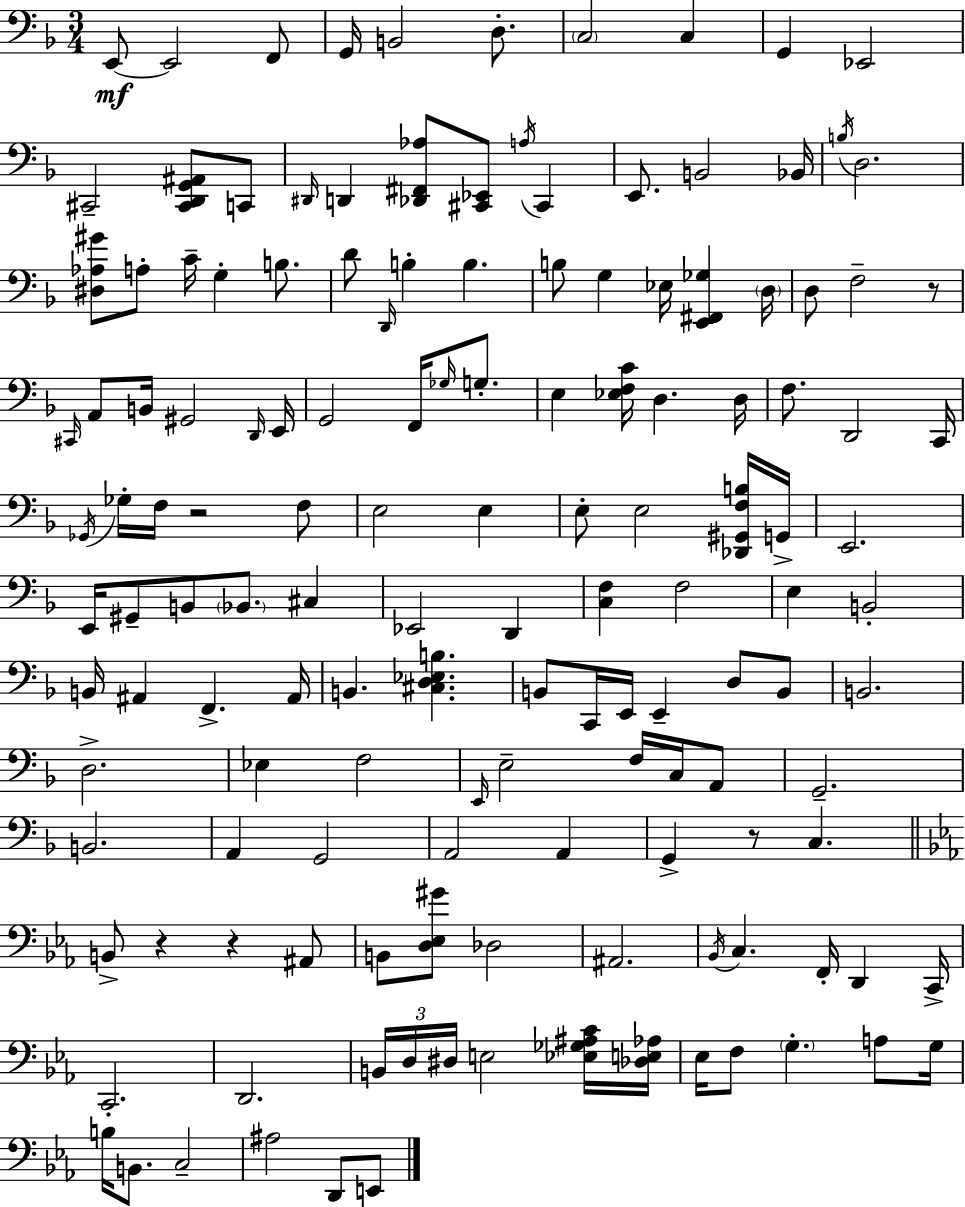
X:1
T:
M:3/4
L:1/8
K:Dm clef=bass
!mf!E,,- E,,4 F,, | G,,/2 =B,,4 .D,3/2 | C,4 C,2 | G,,2 _E,,4 |
!tenuto!^C,,4 [^C,,D,,G,,^A,,] =C,, | {^D,,/2} =D,,2 [_D,,^F,,_A,] [^C,,_E,,] {/=A,/2} ^C,,2 | E,,3/2 =B,,4 _B,,/2 | {/=B,/2} D,6 |
[^D,_A,^G] .=A, !tenuto!C/2 .=G,2 =B,3/2 | D {D,,/2} .=B,2 =B,3 | =B, G,2 _E,/2 [=E,,^F,,_G,]2 D,/2 | D, !tenuto!F,4 z |
{^C,,/2} A,, =B,,/2 ^G,,4 {D,,/2} E,,/2 | G,,4 F,,/2 {_G,/2} .=G,3/2 | E,2 [_E,F,C]/2 D,3 D,/2 | F,3/2 D,,4 C,,/2 |
{/_G,,/2} ._G,/2 F,/2 z4 F, | E,4 E,2 | .E, E,4 [_D,,^G,,F,=B,]/2 !accent!=G,,/2 | E,,6 |
E,,/2 !tenuto!^G,, =B,, _B,,3/2 ^C,2 | _E,,4 D,,2 | [C,F,]2 F,4 | E,2 .=B,,4 |
=B,,/2 ^A,,2 !accent!F,,3 ^A,,/2 | =B,,3 [^C,D,_E,=B,]3 | =B,, C,,/2 E,,/2 !tenuto!E,,2 D, =B,, | =B,,6 |
!accent!D,6 | _E,2 F,4 | {E,,/2} !tenuto!E,4 F,/2 C,/2 A,, | !tenuto!G,,6 |
=B,,6 | A,,2 G,,4 | A,,4 A,,2 | !accent!G,,2 z C,3 ||
K:Cm clef=bass
!accent!=B,, z2 z2 ^A,, | =B,, [D,E,^G] _D,4 | ^A,,6 | {/B,,/2} C,3 .F,,/2 D,,2 !accent!C,,/2 |
.C,,6 | D,,6 | (3=B,,/2 D,/2 ^D,/2 =E,4 [_E,_G,^A,C]/2 [_D,=E,_A,]/2 | E,/2 F, .G,3 =A, G,/2 |
=B,/2 =B,,3/2 !tenuto!C,4 | ^A,4 D,, =E,, |]